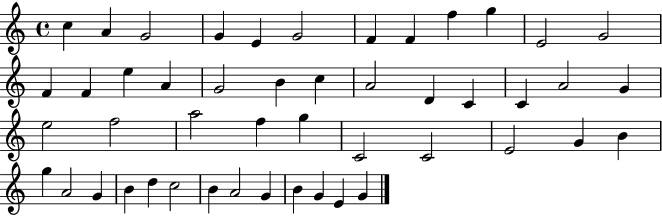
X:1
T:
M:C
L:1/8
K:C
c2 A2 G4 | G2 E2 G4 | F2 F2 f2 g2 | E4 G4 |
F2 F2 e2 A2 | G4 B2 c2 | A4 D2 C2 | C2 A4 G2 |
e4 f4 | a4 f2 g2 | C4 C4 | E4 G2 B2 |
g2 A4 G2 | B2 d2 c4 | B2 A4 G2 | B2 G2 E2 G2 |]